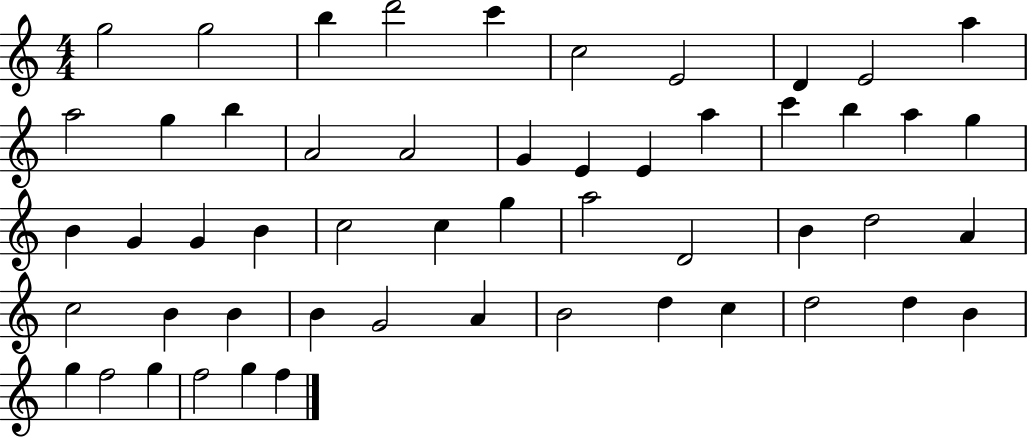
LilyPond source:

{
  \clef treble
  \numericTimeSignature
  \time 4/4
  \key c \major
  g''2 g''2 | b''4 d'''2 c'''4 | c''2 e'2 | d'4 e'2 a''4 | \break a''2 g''4 b''4 | a'2 a'2 | g'4 e'4 e'4 a''4 | c'''4 b''4 a''4 g''4 | \break b'4 g'4 g'4 b'4 | c''2 c''4 g''4 | a''2 d'2 | b'4 d''2 a'4 | \break c''2 b'4 b'4 | b'4 g'2 a'4 | b'2 d''4 c''4 | d''2 d''4 b'4 | \break g''4 f''2 g''4 | f''2 g''4 f''4 | \bar "|."
}